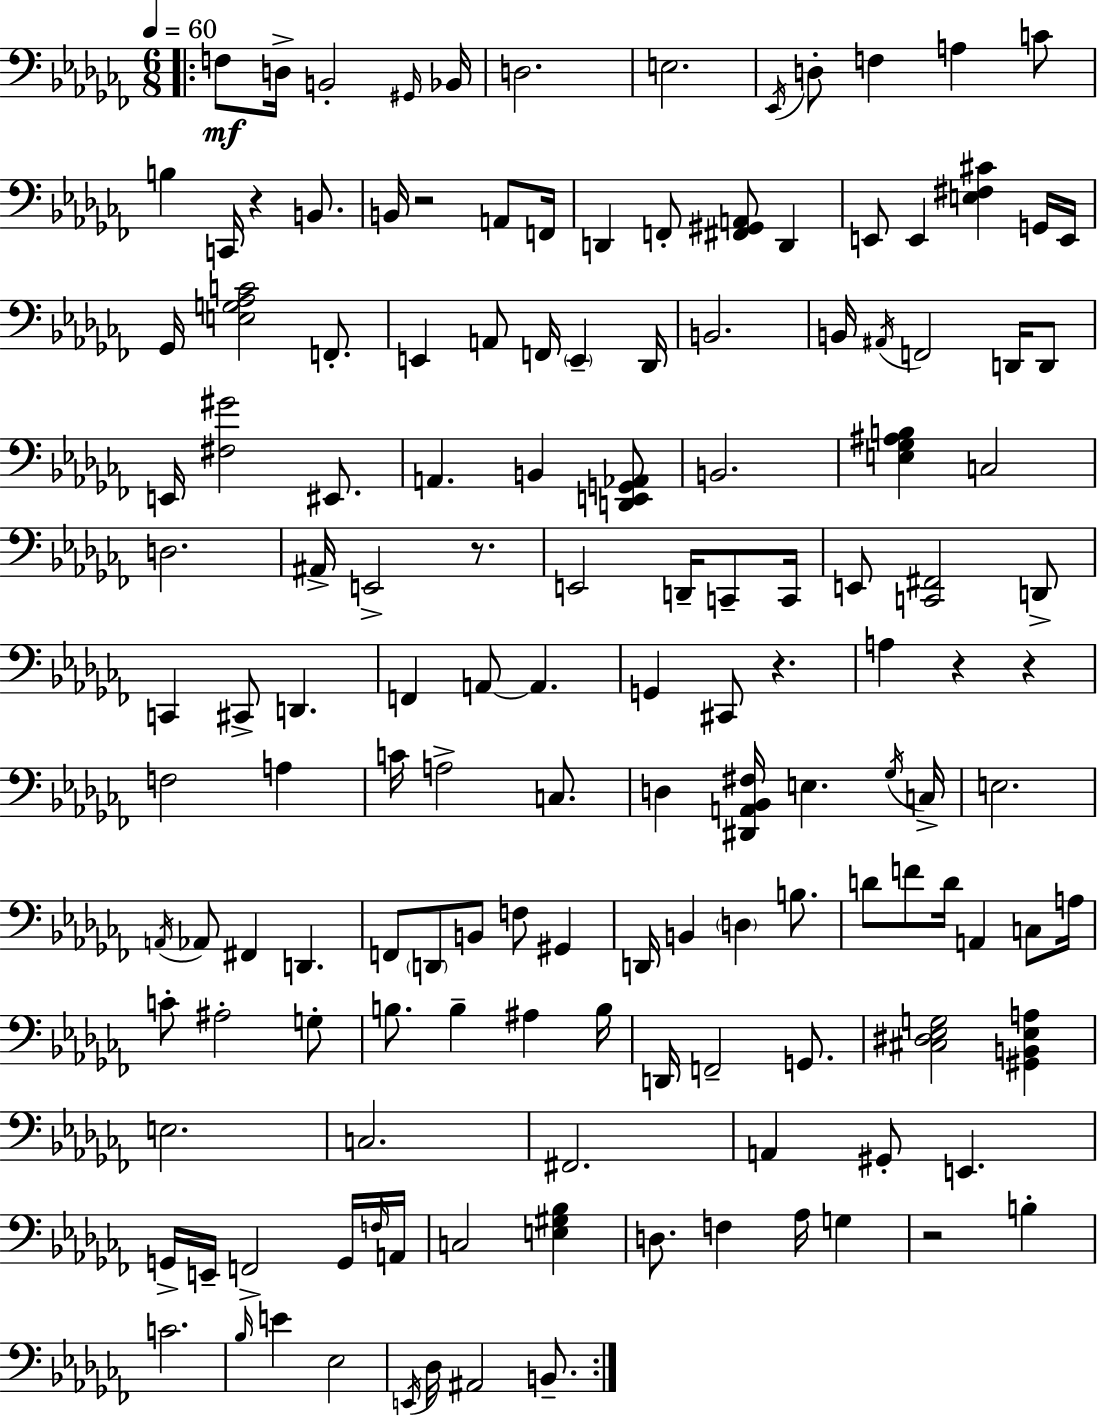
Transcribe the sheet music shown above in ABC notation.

X:1
T:
M:6/8
L:1/8
Q:1/4=60
K:Abm clef=bass
|: !mf!=F, !accent!=D,/2 .=B,,4 {^G,,/2} _B,,/2 | =D,6 | =E,6 | {/E,,/2} .=D, =F,2 =A,2 =C |
=B,2 =C,,/2 z2 =B,,3/2 | =B,,/2 z4 =A,, =F,,/2 | =D,,2 .=F,, [^F,,^G,,=A,,] =D,,2 | =E,, =E,,2 [=E,^F,^C]2 =G,,/2 =E,,/2 |
G,,/2 [=E,=G,A,=C]4 .=F,,3/2 | =E,,2 =A,, =F,,/2 !tenuto!=E,,2 D,,/2 | =B,,6 | =B,,/2 {/^A,,/2} =F,,4 =D,,/2 =D,, |
=E,,/2 [^F,^G]4 ^E,,3/2 | =A,,3 =B,,2 [=D,,=E,,=G,,_A,,] | =B,,6 | [=E,G,^A,=B,]2 =C,4 |
=D,6 | !accent!^A,,/2 !accent!=E,,4 z3/2 | =E,,4 !tenuto!=D,,/2 !tenuto!=C,, =C,,/2 | =E,, [=C,,^F,,]4 !accent!=D,, |
=C,,2 !accent!^C,, =D,,3 | =F,,2 =A,,- =A,,3 | =G,,2 ^C,, z3 | =A,2 z2 z2 |
=F,4 =A,2 | =C/2 !accent!=A,4 =C,3/2 | =D,2 [^D,,=A,,B,,^F,]/2 =E,3 {/G,/2} !accent!=C,/2 | =E,6 |
{/=A,,/2} _A,, ^F,,2 =D,,3 | =F,, =D,, =B,, =F, ^G,,2 | =D,,/2 =B,,2 =D,2 =B,3/2 | =D =F =D/2 =A,,2 =C, =A,/2 |
.=C .^A,4 .=G, | =B,3/2 !tenuto!=B,2 ^A,2 =B,/2 | =D,,/2 !tenuto!=F,,4 =G,,3/2 | [^C,^D,E,=G,]4 [^G,,=B,,E,=A,]2 |
=E,6 | =C,6 | ^F,,6 | =A,,2 .^G,, =E,,3 |
!accent!=G,,/2 !tenuto!=E,,/2 !accent!=F,,4 =G,,/2 {=F,/2} =A,,/2 | =C,4 [=E,^G,B,]2 | =D,3/2 =F,2 A,/2 =G,2 | z4 .=B,2 |
=C6 | {B,/2} =E2 _E,4 | {/=E,,/2} D,/2 ^A,,4 !tenuto!=B,,3/2 :|